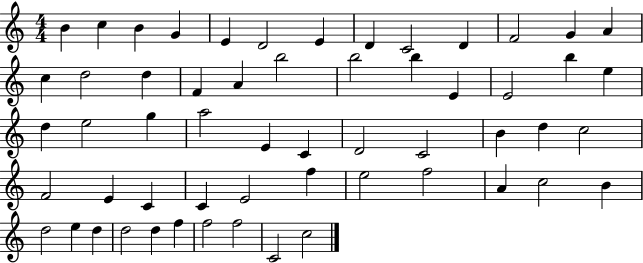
X:1
T:
M:4/4
L:1/8
K:C
B2 c2 B2 G2 | E2 D4 E2 | D2 C4 D2 | F4 G2 A2 |
c2 d4 d2 | F2 A2 b4 | b4 b2 E2 | E4 b2 e2 |
d2 e4 g2 | a4 E2 C2 | D4 C4 | B2 d2 c4 |
F4 E2 C2 | C2 E4 f2 | e4 f4 | A2 c4 B2 |
d4 e2 d2 | d4 d2 f2 | f4 f4 | C4 c4 |]